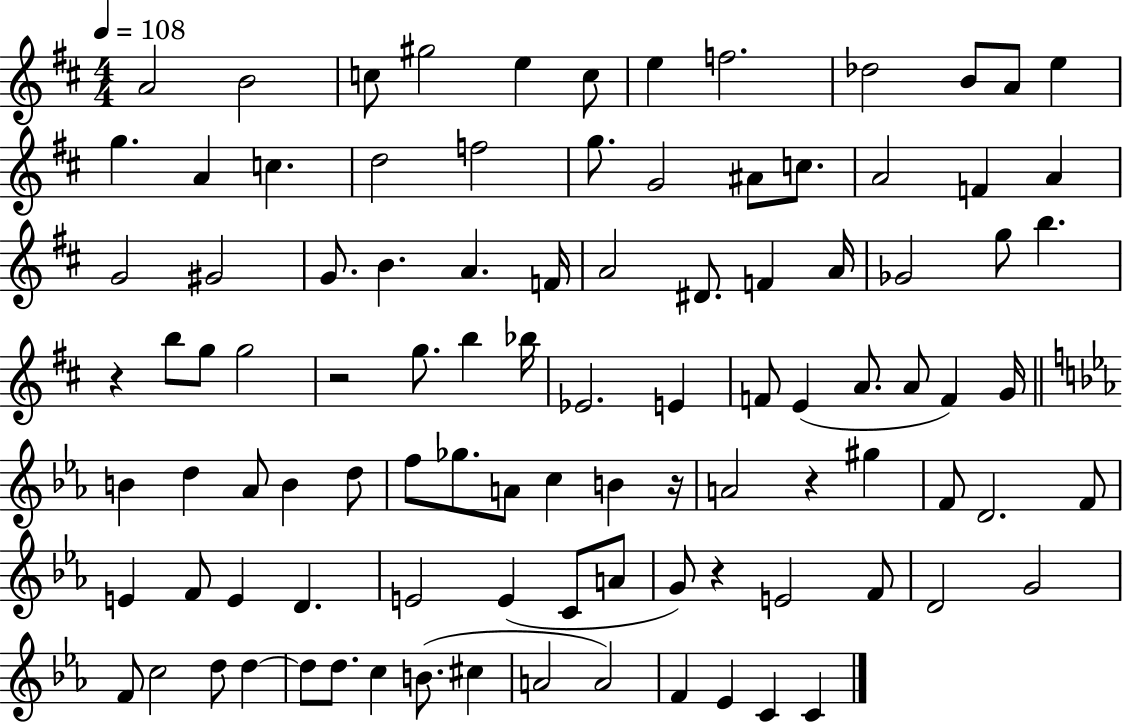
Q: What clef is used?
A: treble